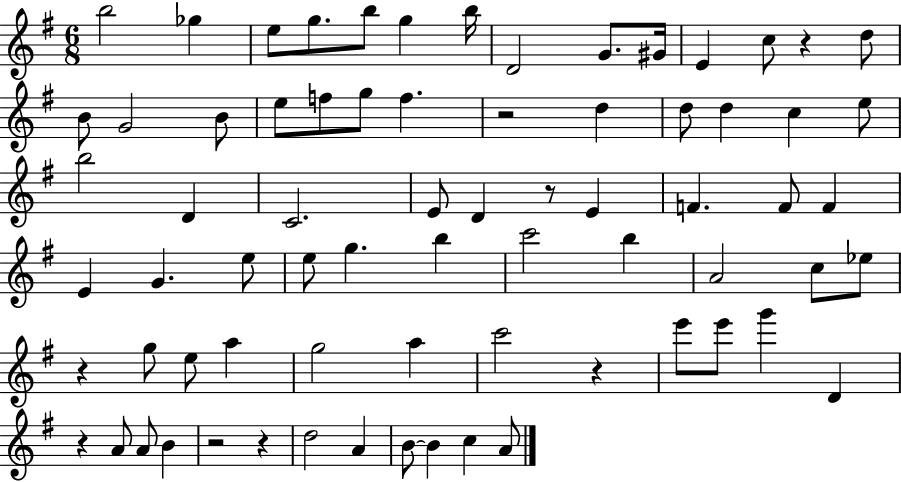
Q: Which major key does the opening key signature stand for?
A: G major